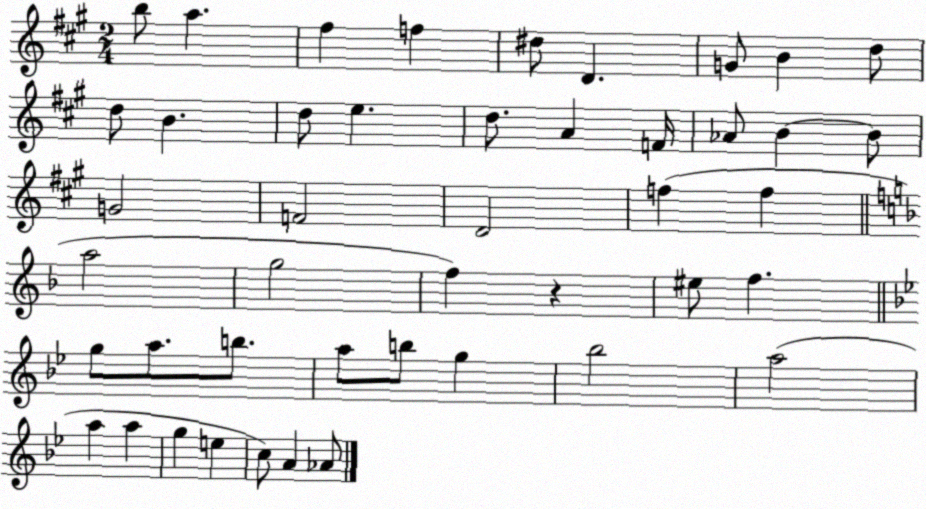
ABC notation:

X:1
T:
M:2/4
L:1/8
K:A
b a3 | f2 =f2 | ^d =D3 | =G B2 d |
d B3 | d e3 | d3/2 A2 =F/2 | _A B2- B |
=G4 | =F4 | D4 | (=f2 =f2 ||
K:F
a4 | g4 | f2) z2 | ^e f3 ||
K:Gm
g a3/2 =b3/2 | a =b g2 | b4 | (a4 |
a2 a2 | g2 =e2 | c) A2 _A |]